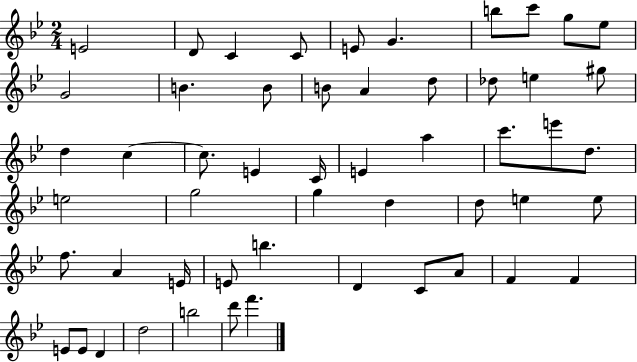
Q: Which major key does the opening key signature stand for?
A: Bb major